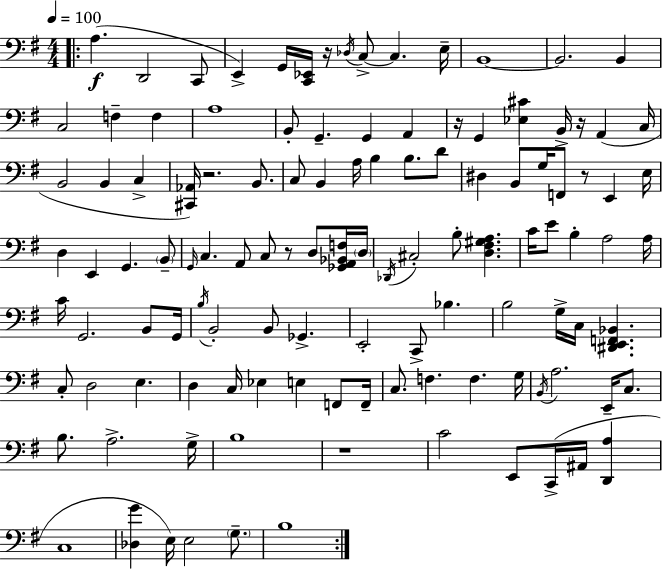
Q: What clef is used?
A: bass